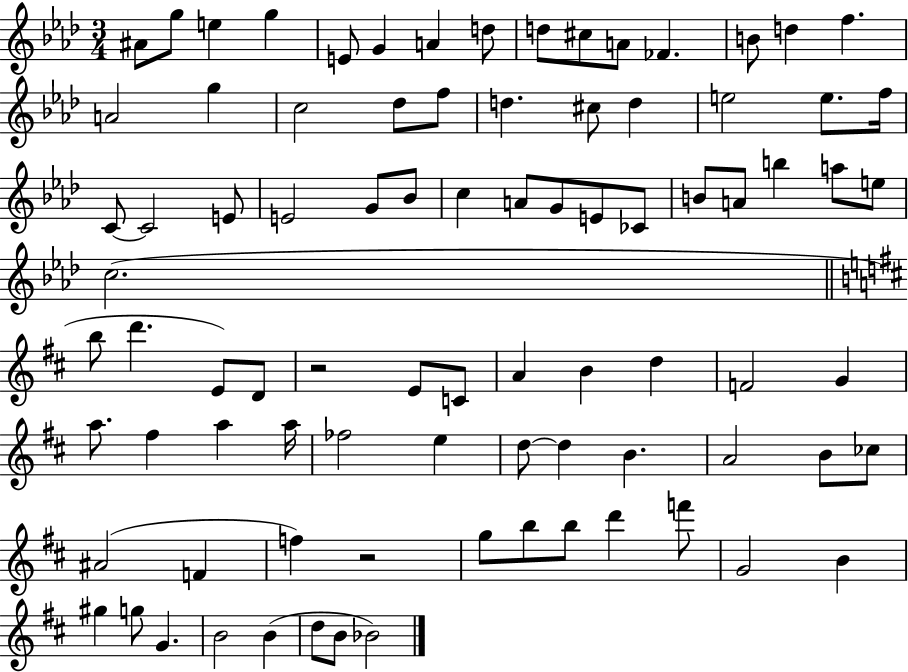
{
  \clef treble
  \numericTimeSignature
  \time 3/4
  \key aes \major
  ais'8 g''8 e''4 g''4 | e'8 g'4 a'4 d''8 | d''8 cis''8 a'8 fes'4. | b'8 d''4 f''4. | \break a'2 g''4 | c''2 des''8 f''8 | d''4. cis''8 d''4 | e''2 e''8. f''16 | \break c'8~ c'2 e'8 | e'2 g'8 bes'8 | c''4 a'8 g'8 e'8 ces'8 | b'8 a'8 b''4 a''8 e''8 | \break c''2.( | \bar "||" \break \key d \major b''8 d'''4. e'8) d'8 | r2 e'8 c'8 | a'4 b'4 d''4 | f'2 g'4 | \break a''8. fis''4 a''4 a''16 | fes''2 e''4 | d''8~ d''4 b'4. | a'2 b'8 ces''8 | \break ais'2( f'4 | f''4) r2 | g''8 b''8 b''8 d'''4 f'''8 | g'2 b'4 | \break gis''4 g''8 g'4. | b'2 b'4( | d''8 b'8 bes'2) | \bar "|."
}